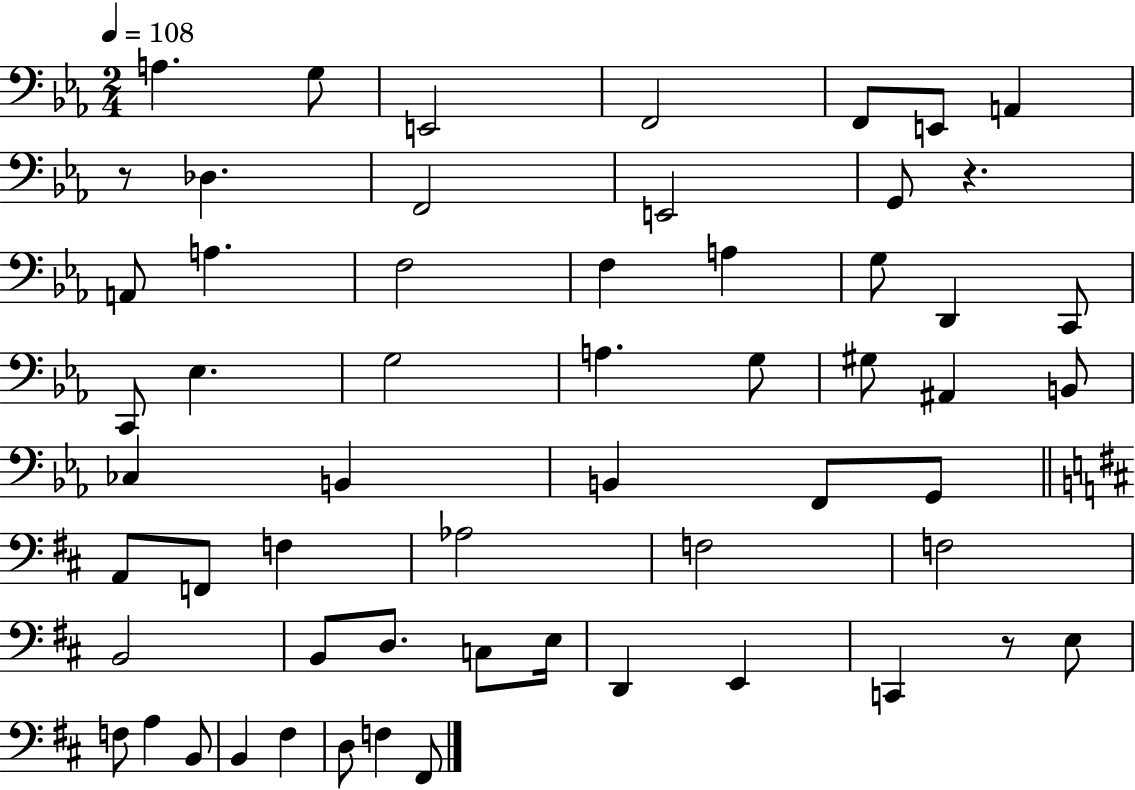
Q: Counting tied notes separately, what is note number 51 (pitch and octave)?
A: B2